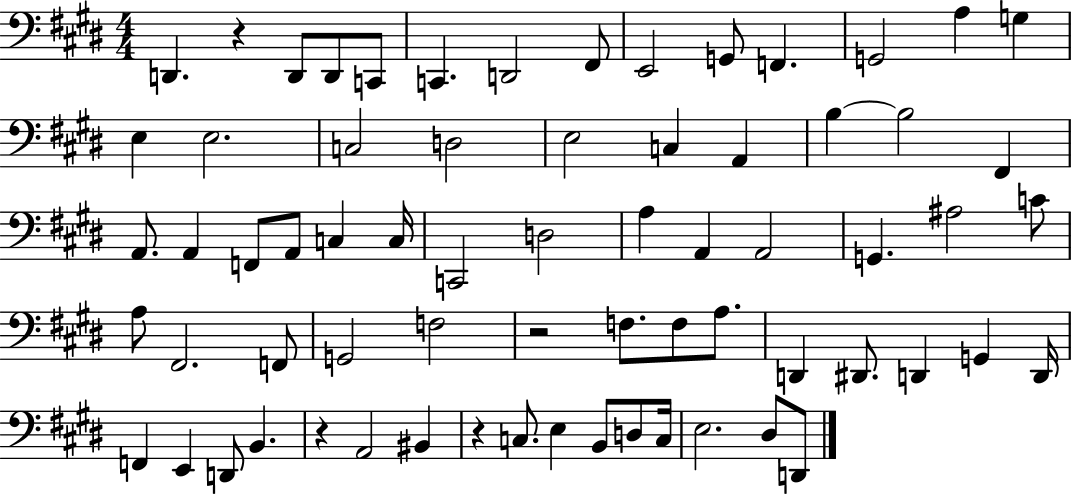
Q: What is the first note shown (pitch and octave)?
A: D2